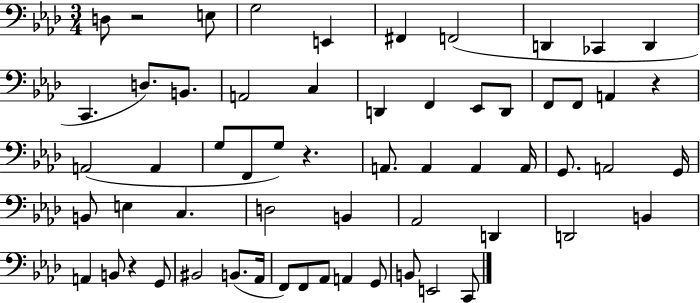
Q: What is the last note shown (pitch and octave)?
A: C2